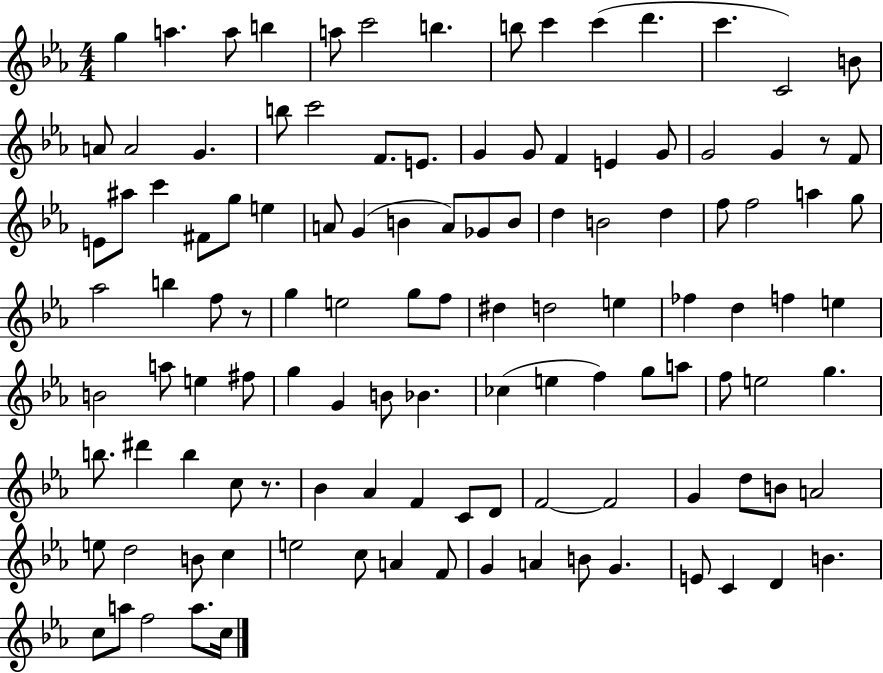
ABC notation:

X:1
T:
M:4/4
L:1/8
K:Eb
g2 =a3 =a =b2 | =a c'4 =b3 | =b c'2 (c'2 d'3 | c'3 C4) =B |
=A =A4 G3 | =b c'4 F3/2 =E3/2 | G2 G F2 =E2 G | G4 G2 z F |
=E ^a c'2 ^F g =e2 | =A (G2 =B2 =A) _G =B | d2 =B4 d2 | f f4 =a2 g |
a4 =b2 f z | g2 =e4 g f | ^d2 =d4 =e2 | _f2 d2 =f2 =e2 |
=B4 =a =e2 ^f | g2 G2 =B _B3 | (_c2 =e2 f2) g =a | f =e4 g3 |
=b3/2 ^d'2 =b2 c z3/2 | B2 A2 F2 C D | F4- F4 | G2 d =B =A4 |
=e d4 =B c2 | =e4 c =A2 F | G2 =A2 =B G3 | =E C2 D2 =B3 |
c =a f4 =a3/2 c/2 |]